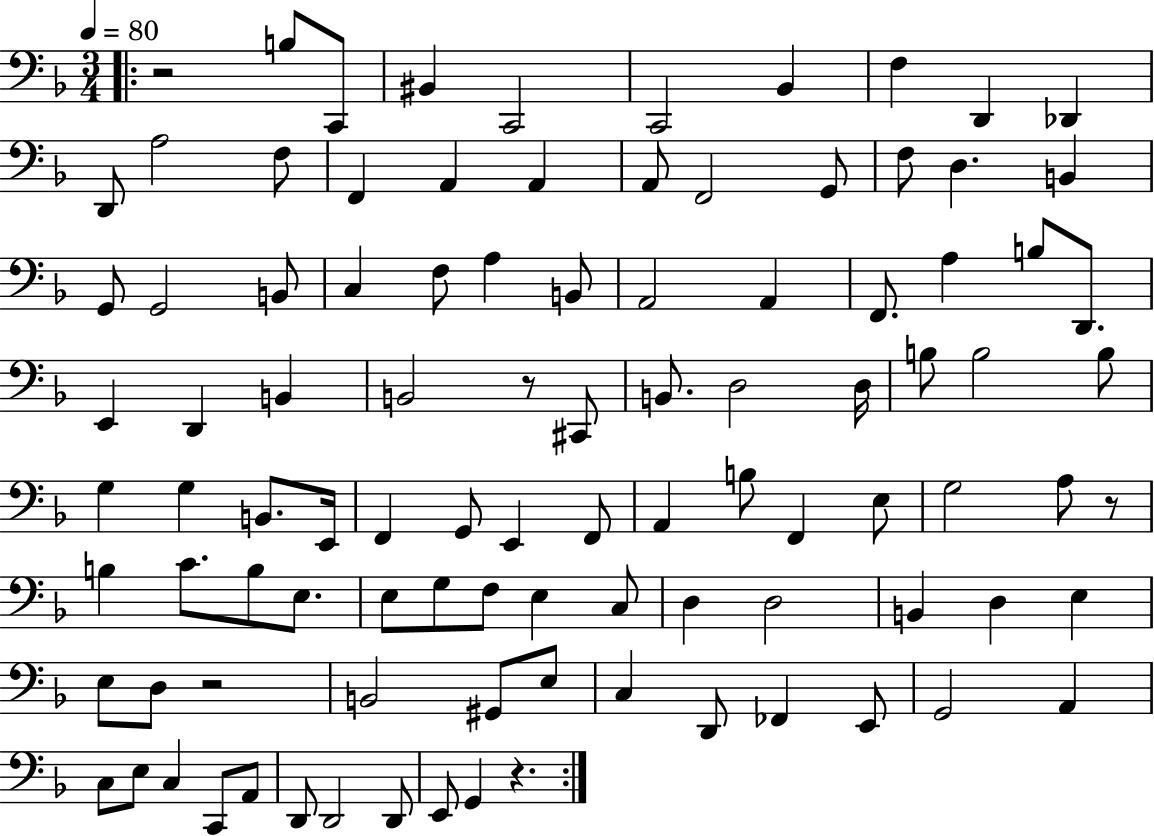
R/h B3/e C2/e B#2/q C2/h C2/h Bb2/q F3/q D2/q Db2/q D2/e A3/h F3/e F2/q A2/q A2/q A2/e F2/h G2/e F3/e D3/q. B2/q G2/e G2/h B2/e C3/q F3/e A3/q B2/e A2/h A2/q F2/e. A3/q B3/e D2/e. E2/q D2/q B2/q B2/h R/e C#2/e B2/e. D3/h D3/s B3/e B3/h B3/e G3/q G3/q B2/e. E2/s F2/q G2/e E2/q F2/e A2/q B3/e F2/q E3/e G3/h A3/e R/e B3/q C4/e. B3/e E3/e. E3/e G3/e F3/e E3/q C3/e D3/q D3/h B2/q D3/q E3/q E3/e D3/e R/h B2/h G#2/e E3/e C3/q D2/e Fb2/q E2/e G2/h A2/q C3/e E3/e C3/q C2/e A2/e D2/e D2/h D2/e E2/e G2/q R/q.